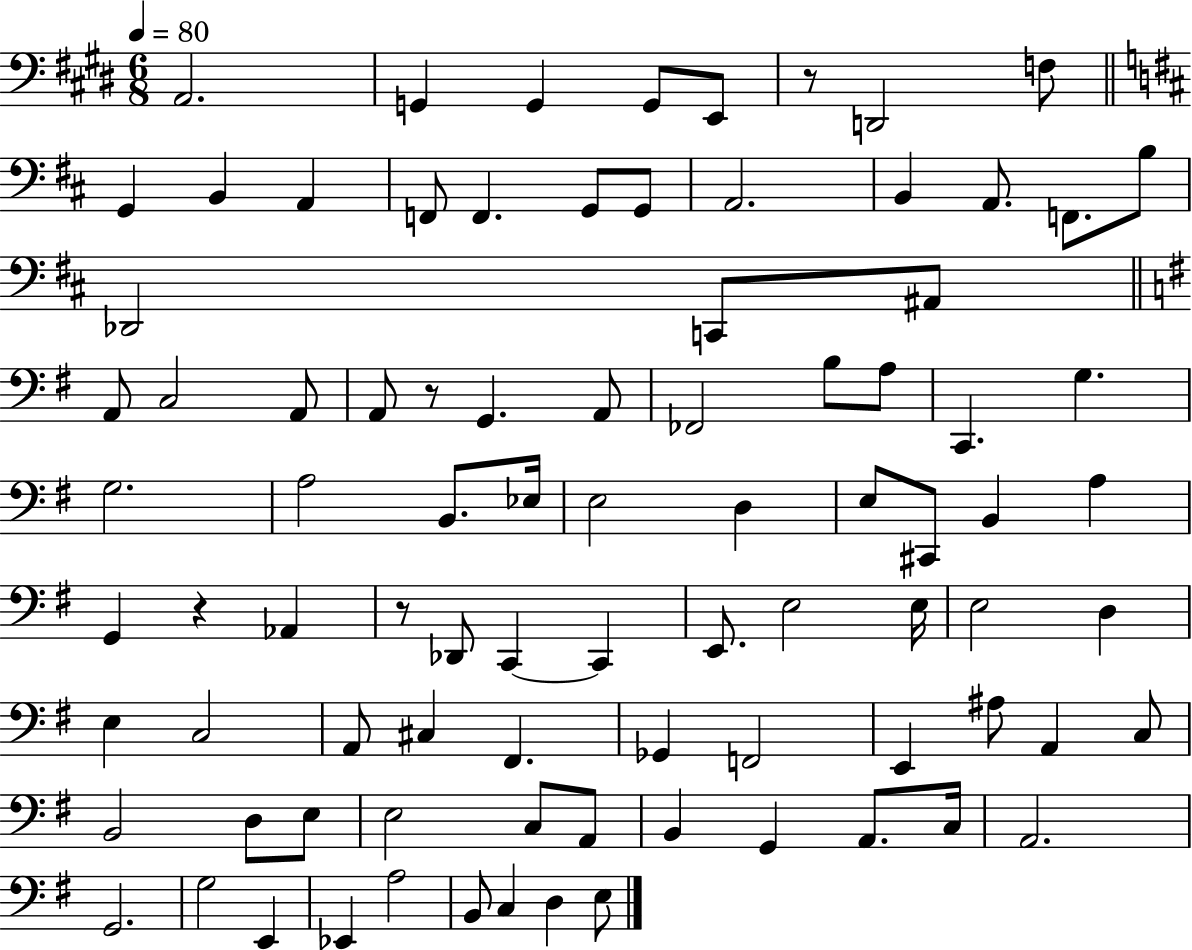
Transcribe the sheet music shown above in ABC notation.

X:1
T:
M:6/8
L:1/8
Q:1/4=80
K:E clef=bass
A,,6 | =G,,2 =G,,2 =G,, E,, | z =D,,4 =F, ||
K:D clef=bass
G,,2 B,,2 A,,2 | =F,, =F,,3 G,, G,, | A,,6 | B,,2 A,,3/2 =F,,3/2 B, |
_D,,4 =C,, ^A,, ||
K:G clef=bass
A,, C,4 A,, | A,, z G,,3 A,, | _F,,4 B, A, | C,,3 G,3 |
G,6 | A,4 B,,3/2 _E,/2 | E,4 D,2 | E, ^C,, B,,2 A,2 |
G,,2 z2 _A,,2 | z _D,, C,,2- C,,2 | E,,3/2 E,4 E,/2 | E,4 D,2 |
E,2 C,4 | A,, ^C,2 F,,3 | _G,,2 =F,,4 | E,,2 ^A, =A,,2 C, |
B,,4 D, E, | E,4 C, A,, | B,,2 G,,2 A,,3/2 C,/2 | A,,6 |
G,,6 | G,4 E,,2 | _E,,2 A,4 | B,, C,2 D,2 E, |]